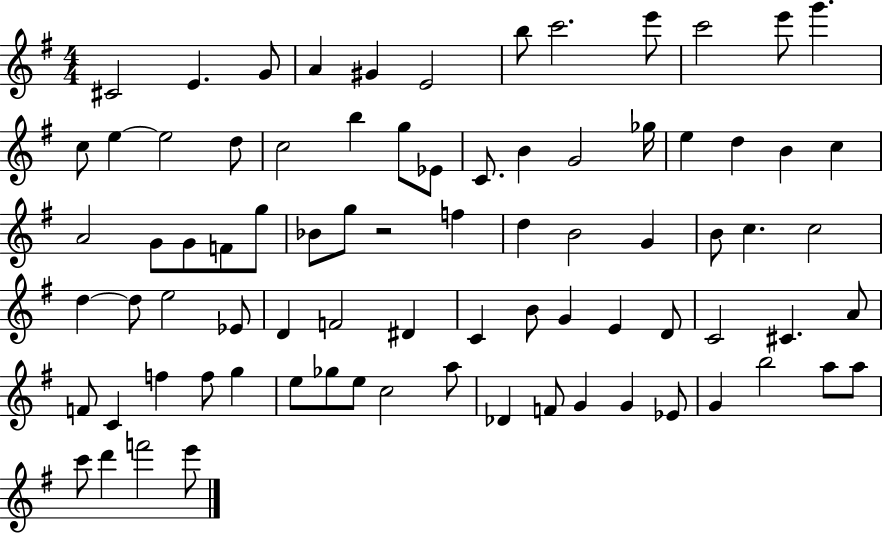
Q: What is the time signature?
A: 4/4